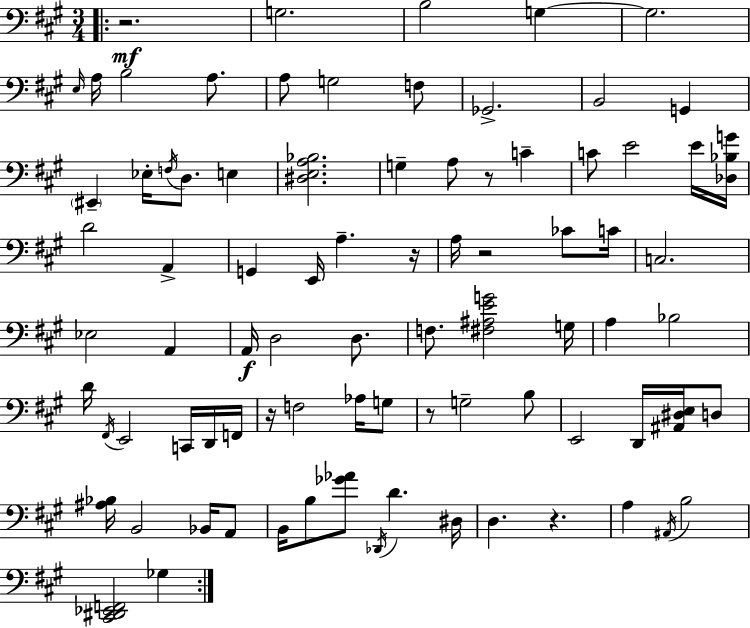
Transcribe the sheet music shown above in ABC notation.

X:1
T:
M:3/4
L:1/8
K:A clef=bass
|: !mf!z6 | =G,6 | B,4 =G,2- | =G,6 |
{E,/2} A,/2 B,4 A,3/2 | A, =G,4 =F, | !accent!_G,,6 | B,,4 =G,,2 |
!tenuto!^E,,2 ._E,/2 {/=F,/2} D,3/2 =E,2 | [^D,E,A,_B,]6 | !tenuto!=G,2 A, z !tenuto!=C2 | =C E4 E/2 [_D,_B,=G]/2 |
D4 !accent!A,,2 | =G,,2 E,,/2 !tenuto!A,3 z/2 | A,/2 z4 _C =C/2 | =C,6 |
_E,4 A,,2 | !f!A,,/2 D,4 D,3/2 | =F,3/2 [^F,^A,E=G]4 =G,/2 | A,2 _B,4 |
D/2 {/F,,/2} E,,4 =C,,/2 D,,/2 =F,,/2 | z/2 =F,4 _A,/2 =G, | z !tenuto!=G,4 B, | E,,4 D,,/2 [^A,,^D,E,]/2 =D, |
[^A,_B,]/2 =B,,4 _B,,/2 =A,, | B,,/2 B, [_G_A] {/_D,,/2} =D3 ^D,/2 | D,3 z3 | A,2 {/^A,,/2} B,4 |
[C,,^D,,_E,,=F,,]4 _G,2 :|